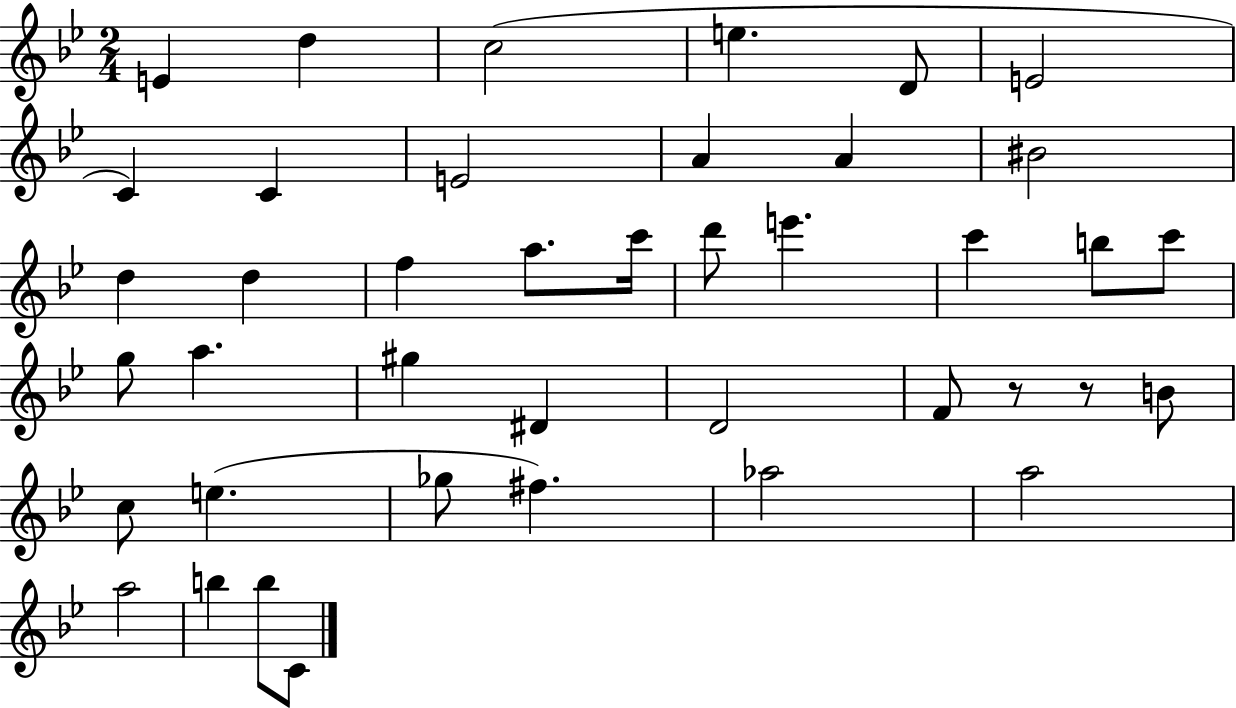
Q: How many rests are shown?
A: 2